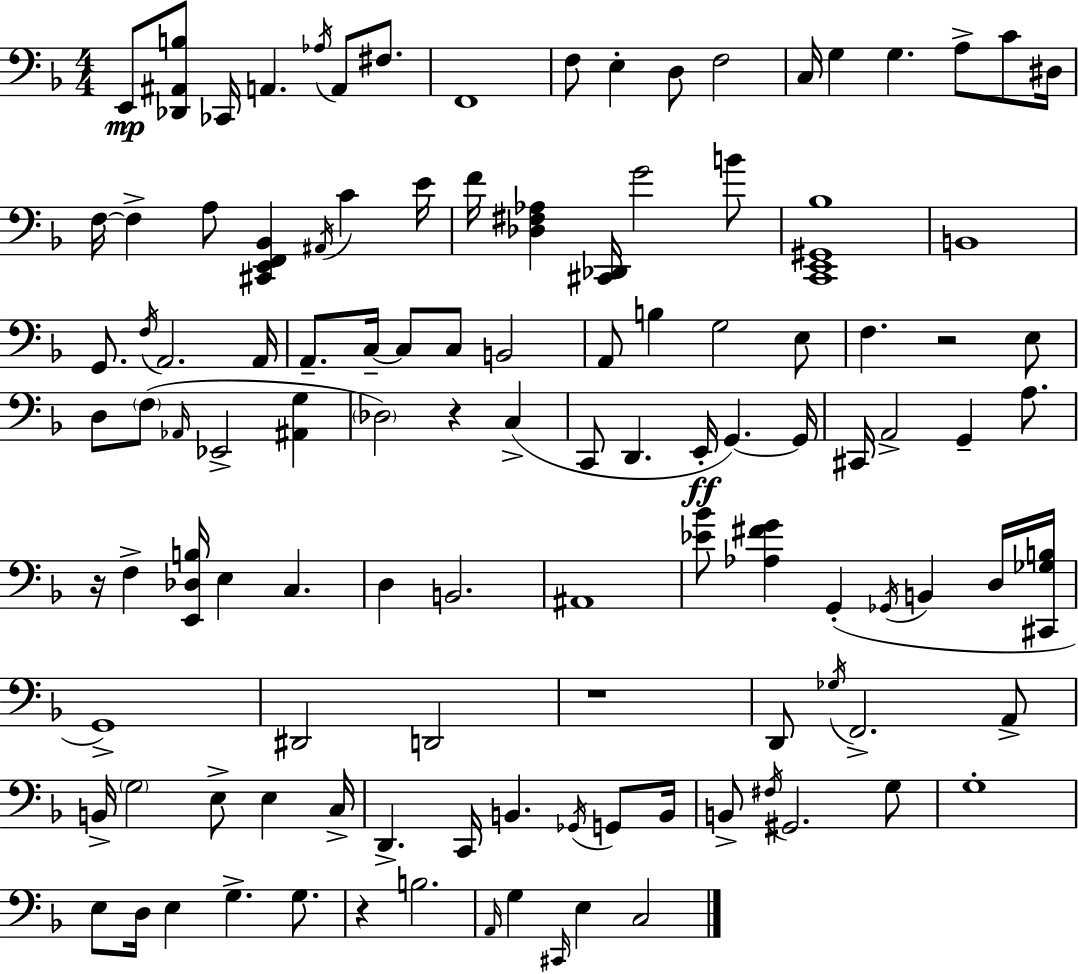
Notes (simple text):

E2/e [Db2,A#2,B3]/e Cb2/s A2/q. {Ab3/s} A2/e F#3/e. F2/w F3/e E3/q D3/e F3/h C3/s G3/q G3/q. A3/e C4/e D#3/s F3/s F3/q A3/e [C#2,E2,F2,Bb2]/q {A#2/s} C4/q E4/s F4/s [Db3,F#3,Ab3]/q [C#2,Db2]/s G4/h B4/e [C2,E2,G#2,Bb3]/w B2/w G2/e. {F3/s} A2/h. A2/s A2/e. C3/s C3/e C3/e B2/h A2/e B3/q G3/h E3/e F3/q. R/h E3/e D3/e F3/e {Ab2/s} Eb2/h [A#2,G3]/q Db3/h R/q C3/q C2/e D2/q. E2/s G2/q. G2/s C#2/s A2/h G2/q A3/e. R/s F3/q [E2,Db3,B3]/s E3/q C3/q. D3/q B2/h. A#2/w [Eb4,Bb4]/e [Ab3,F#4,G4]/q G2/q {Gb2/s} B2/q D3/s [C#2,Gb3,B3]/s G2/w D#2/h D2/h R/w D2/e {Gb3/s} F2/h. A2/e B2/s G3/h E3/e E3/q C3/s D2/q. C2/s B2/q. {Gb2/s} G2/e B2/s B2/e {F#3/s} G#2/h. G3/e G3/w E3/e D3/s E3/q G3/q. G3/e. R/q B3/h. {A2/s} G3/q {C#2/s} E3/q C3/h